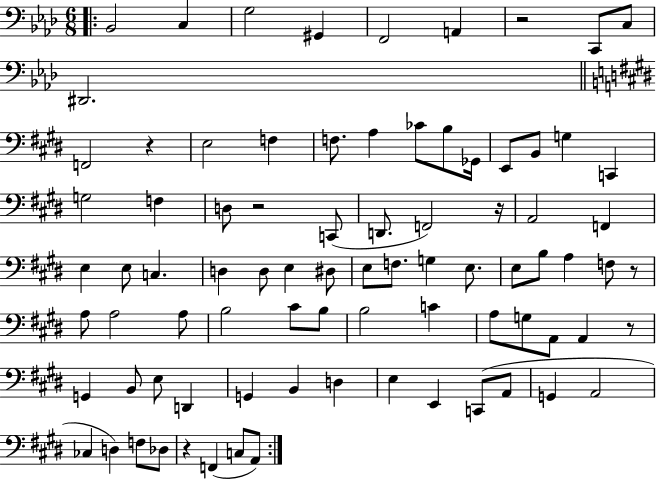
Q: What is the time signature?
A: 6/8